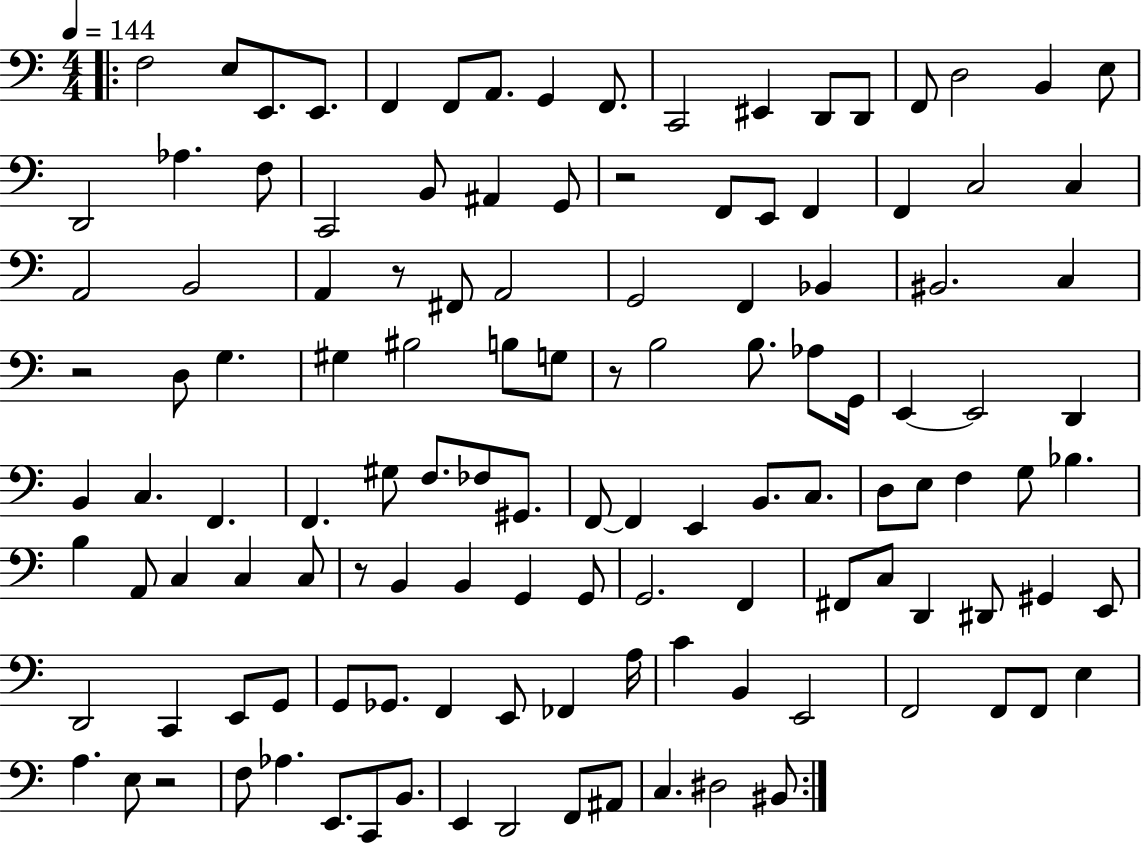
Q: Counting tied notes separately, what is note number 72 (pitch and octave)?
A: B3